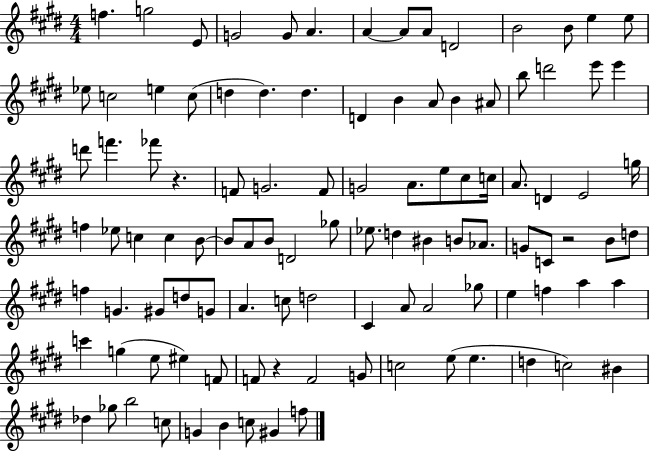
X:1
T:
M:4/4
L:1/8
K:E
=f3 =g4 E | =G4 =G A3 | A2- A A =D4 | B4 B e2 e |
_e =c4 =e2 (=c | =d2 =d3) =d3 | =D2 B2 A B2 ^A | b =d'4 e' e'2 |
=d' =f'3 _f' z3 | =F =G6 =F | =G4 A3/2 e c =c/2 | A3/2 =D2 E4 =g/2 |
=f2 _e =c2 =c2 B- | B A B =D4 _g | _e3/2 =d2 ^B2 =B _A3/2 | =G =C z4 B =d |
=f2 =G3 ^G =d =G | A3 =c =d4 | C2 A A4 _g | e2 =f2 a2 a2 |
=c'2 (=g2 e ^e2) =F | =F z2 =F4 =G | =c4 (e e3 | =d2 =c4) ^B2 |
_d2 _g b4 =c | =G2 B2 =c ^G2 =f |]